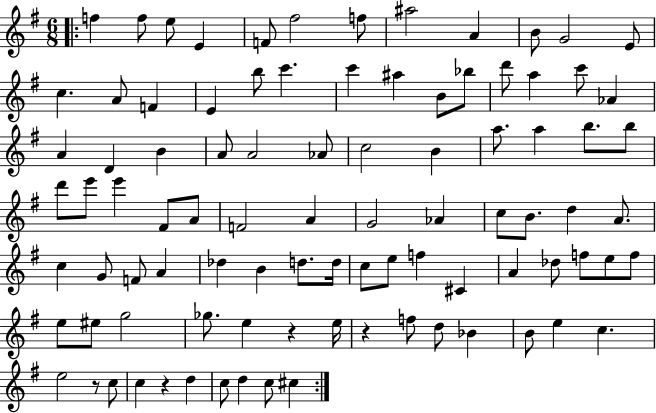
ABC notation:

X:1
T:
M:6/8
L:1/8
K:G
|: =f2 =f e E2 | =F ^f4 =f | ^a4 =A2 | B G4 E |
c3 A =F2 | E2 b c'3 | c'2 ^a2 B _b | d' a2 c' _A2 |
A2 D2 B2 | A A4 _A | c4 B2 | a3/2 a2 b3/2 b |
d' e' e'2 F A | =F4 A2 | G4 _A2 | c B3/2 d2 A3/2 |
c2 G =F A2 | _d2 B2 =d3/2 =d/2 | c e =f2 ^C2 | A2 _d =f e =f |
e ^e g4 | _g3/2 e2 z2 e/2 | z2 =f d _B2 | B e2 c3 |
e4 z c | c2 z2 d2 | c d2 c ^c2 :|